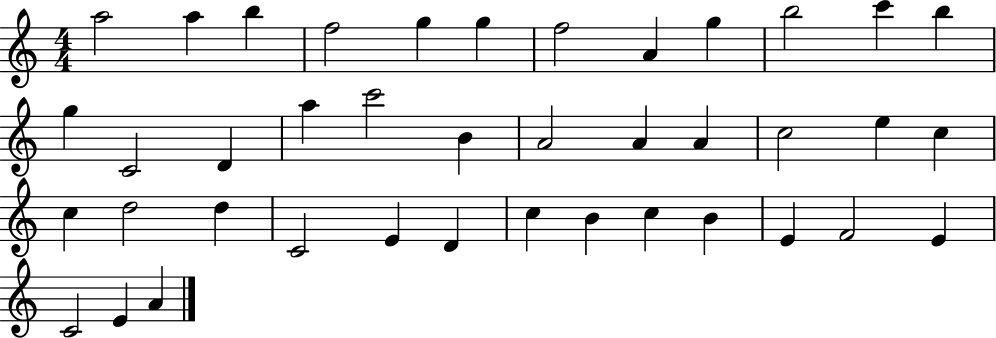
{
  \clef treble
  \numericTimeSignature
  \time 4/4
  \key c \major
  a''2 a''4 b''4 | f''2 g''4 g''4 | f''2 a'4 g''4 | b''2 c'''4 b''4 | \break g''4 c'2 d'4 | a''4 c'''2 b'4 | a'2 a'4 a'4 | c''2 e''4 c''4 | \break c''4 d''2 d''4 | c'2 e'4 d'4 | c''4 b'4 c''4 b'4 | e'4 f'2 e'4 | \break c'2 e'4 a'4 | \bar "|."
}